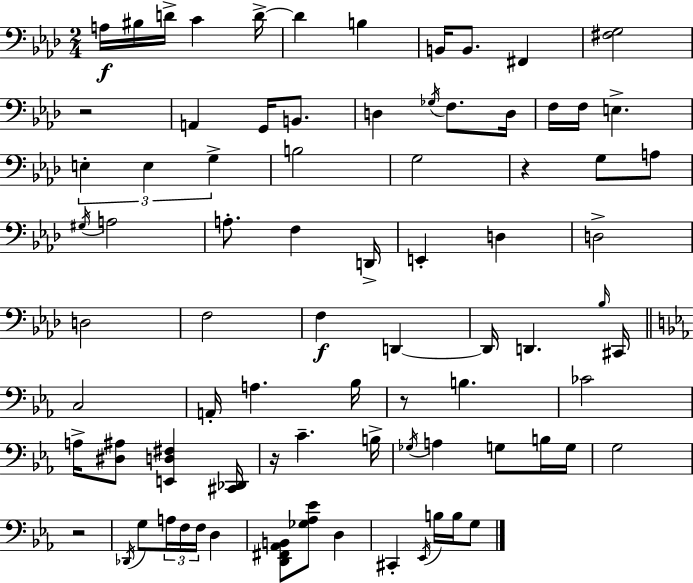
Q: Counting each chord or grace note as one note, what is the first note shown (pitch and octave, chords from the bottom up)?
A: A3